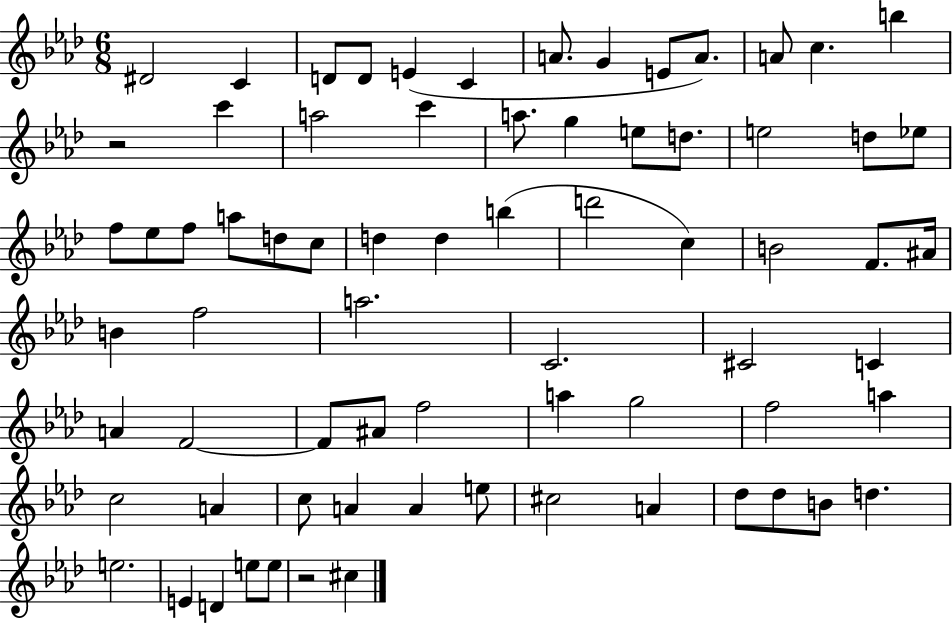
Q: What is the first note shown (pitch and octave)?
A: D#4